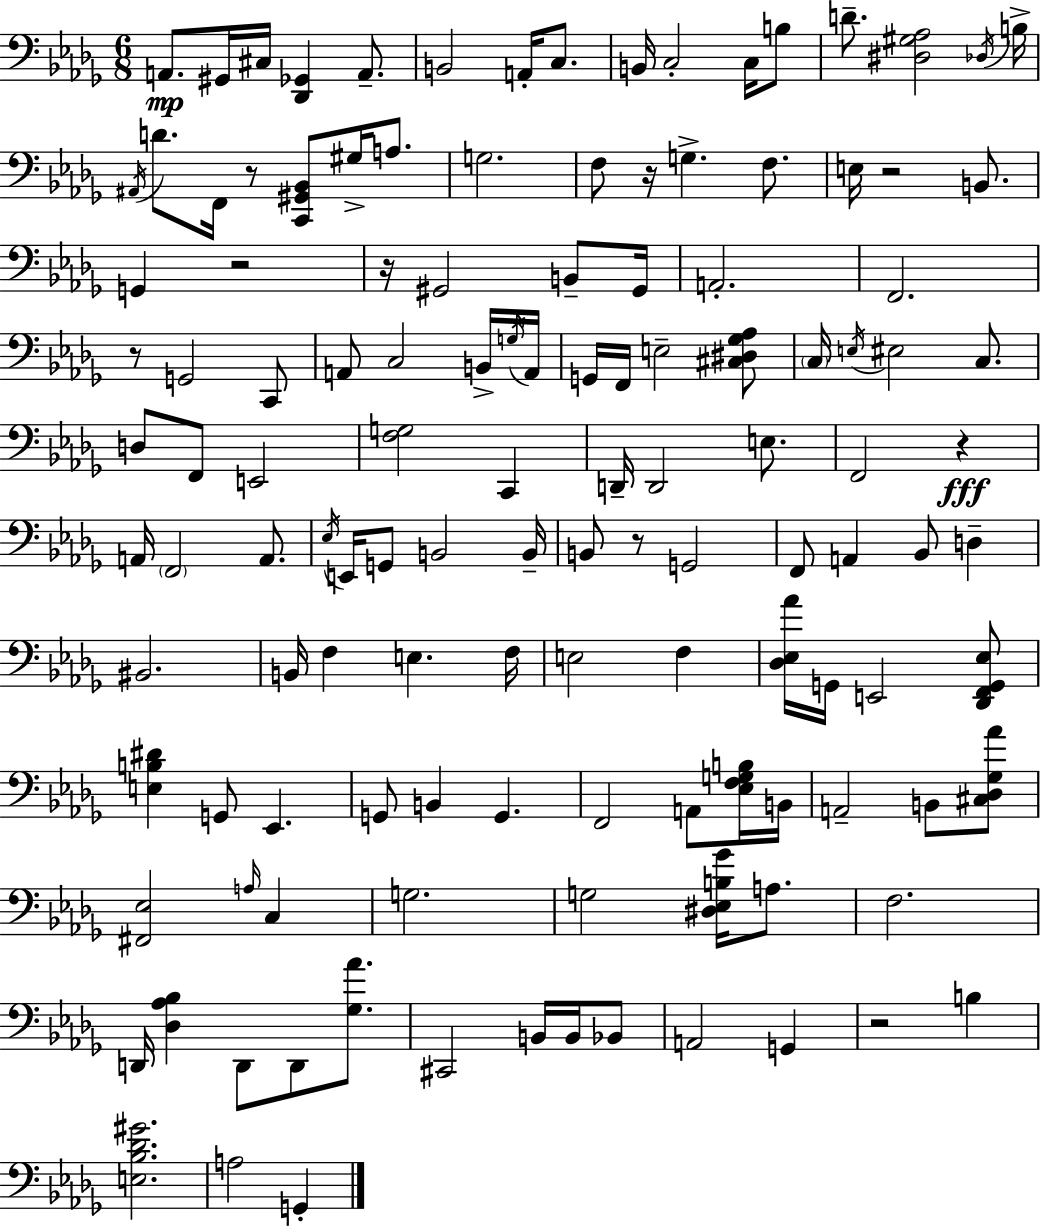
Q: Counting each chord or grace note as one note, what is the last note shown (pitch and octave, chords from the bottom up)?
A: G2